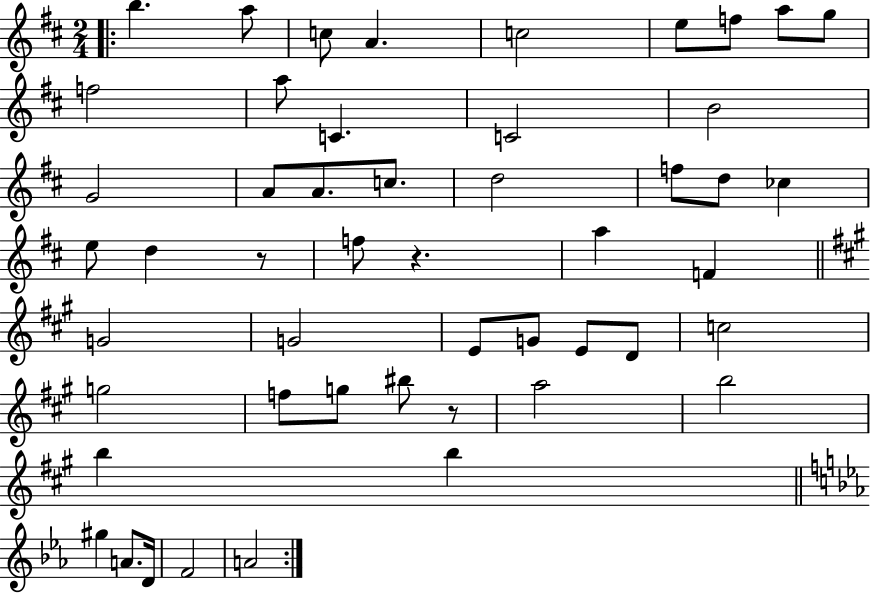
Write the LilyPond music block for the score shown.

{
  \clef treble
  \numericTimeSignature
  \time 2/4
  \key d \major
  \repeat volta 2 { \bar ".|:" b''4. a''8 | c''8 a'4. | c''2 | e''8 f''8 a''8 g''8 | \break f''2 | a''8 c'4. | c'2 | b'2 | \break g'2 | a'8 a'8. c''8. | d''2 | f''8 d''8 ces''4 | \break e''8 d''4 r8 | f''8 r4. | a''4 f'4 | \bar "||" \break \key a \major g'2 | g'2 | e'8 g'8 e'8 d'8 | c''2 | \break g''2 | f''8 g''8 bis''8 r8 | a''2 | b''2 | \break b''4 b''4 | \bar "||" \break \key ees \major gis''4 a'8. d'16 | f'2 | a'2 | }
}